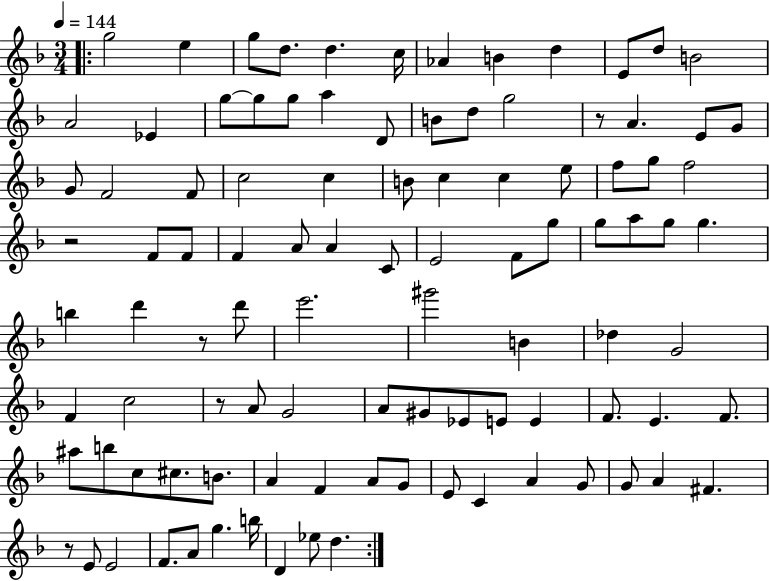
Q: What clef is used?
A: treble